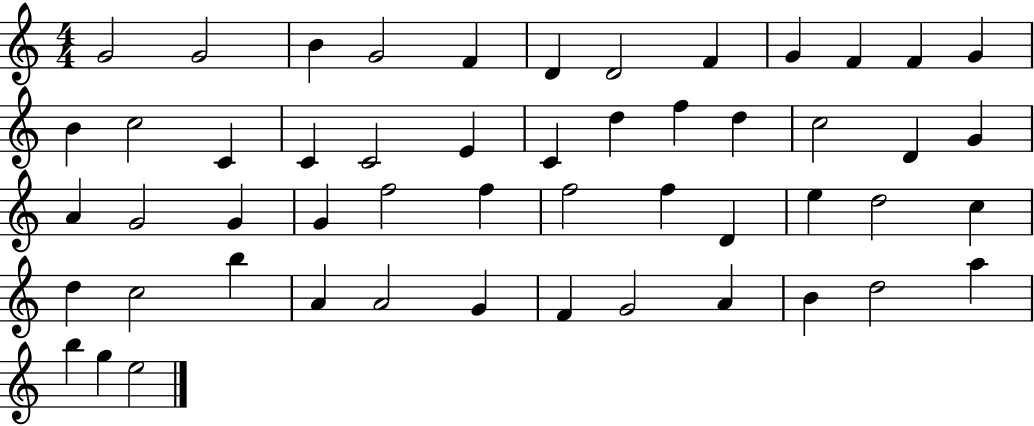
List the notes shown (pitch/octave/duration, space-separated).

G4/h G4/h B4/q G4/h F4/q D4/q D4/h F4/q G4/q F4/q F4/q G4/q B4/q C5/h C4/q C4/q C4/h E4/q C4/q D5/q F5/q D5/q C5/h D4/q G4/q A4/q G4/h G4/q G4/q F5/h F5/q F5/h F5/q D4/q E5/q D5/h C5/q D5/q C5/h B5/q A4/q A4/h G4/q F4/q G4/h A4/q B4/q D5/h A5/q B5/q G5/q E5/h